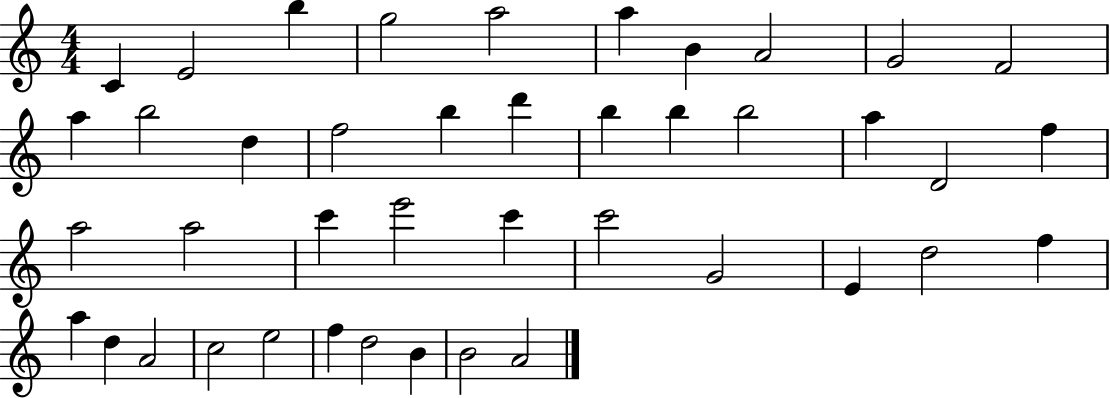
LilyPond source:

{
  \clef treble
  \numericTimeSignature
  \time 4/4
  \key c \major
  c'4 e'2 b''4 | g''2 a''2 | a''4 b'4 a'2 | g'2 f'2 | \break a''4 b''2 d''4 | f''2 b''4 d'''4 | b''4 b''4 b''2 | a''4 d'2 f''4 | \break a''2 a''2 | c'''4 e'''2 c'''4 | c'''2 g'2 | e'4 d''2 f''4 | \break a''4 d''4 a'2 | c''2 e''2 | f''4 d''2 b'4 | b'2 a'2 | \break \bar "|."
}